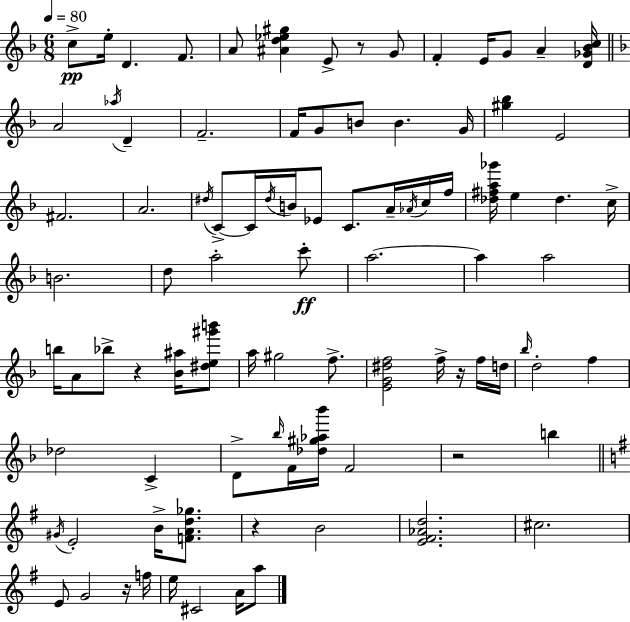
C5/e E5/s D4/q. F4/e. A4/e [A#4,D5,Eb5,G#5]/q E4/e R/e G4/e F4/q E4/s G4/e A4/q [D4,Gb4,Bb4,C5]/s A4/h {Ab5/s} D4/q F4/h. F4/s G4/e B4/e B4/q. G4/s [G#5,Bb5]/q E4/h F#4/h. A4/h. {D#5/s} C4/e C4/s {D#5/s} B4/s Eb4/e C4/e. A4/s {Ab4/s} C5/s F5/s [Db5,F#5,A5,Gb6]/s E5/q Db5/q. C5/s B4/h. D5/e A5/h C6/e A5/h. A5/q A5/h B5/s A4/e Bb5/e R/q [Bb4,A#5]/s [D#5,E5,G#6,B6]/e A5/s G#5/h F5/e. [E4,G4,D#5,F5]/h F5/s R/s F5/s D5/s {Bb5/s} D5/h F5/q Db5/h C4/q D4/e {Bb5/s} F4/s [Db5,G#5,Ab5,Bb6]/s F4/h R/h B5/q {G#4/s} E4/h B4/s [F4,A4,D5,Gb5]/e. R/q B4/h [E4,F#4,Ab4,D5]/h. C#5/h. E4/e G4/h R/s F5/s E5/s C#4/h A4/s A5/e